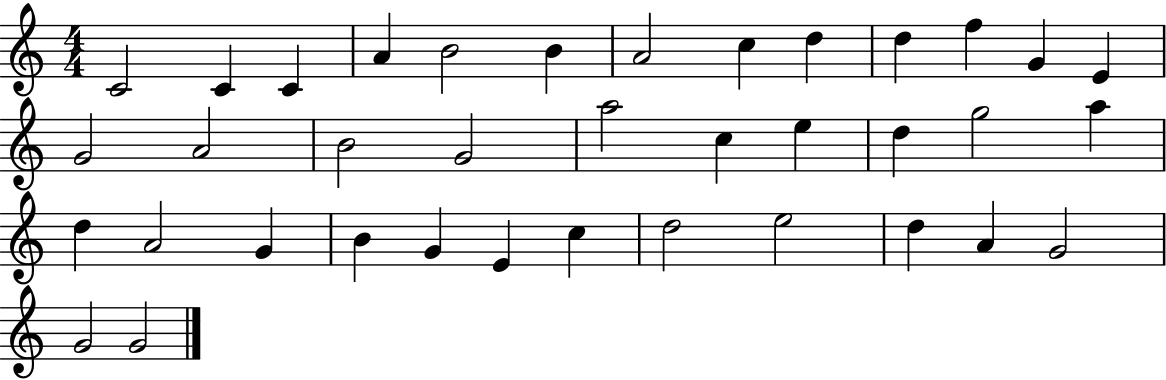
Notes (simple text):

C4/h C4/q C4/q A4/q B4/h B4/q A4/h C5/q D5/q D5/q F5/q G4/q E4/q G4/h A4/h B4/h G4/h A5/h C5/q E5/q D5/q G5/h A5/q D5/q A4/h G4/q B4/q G4/q E4/q C5/q D5/h E5/h D5/q A4/q G4/h G4/h G4/h